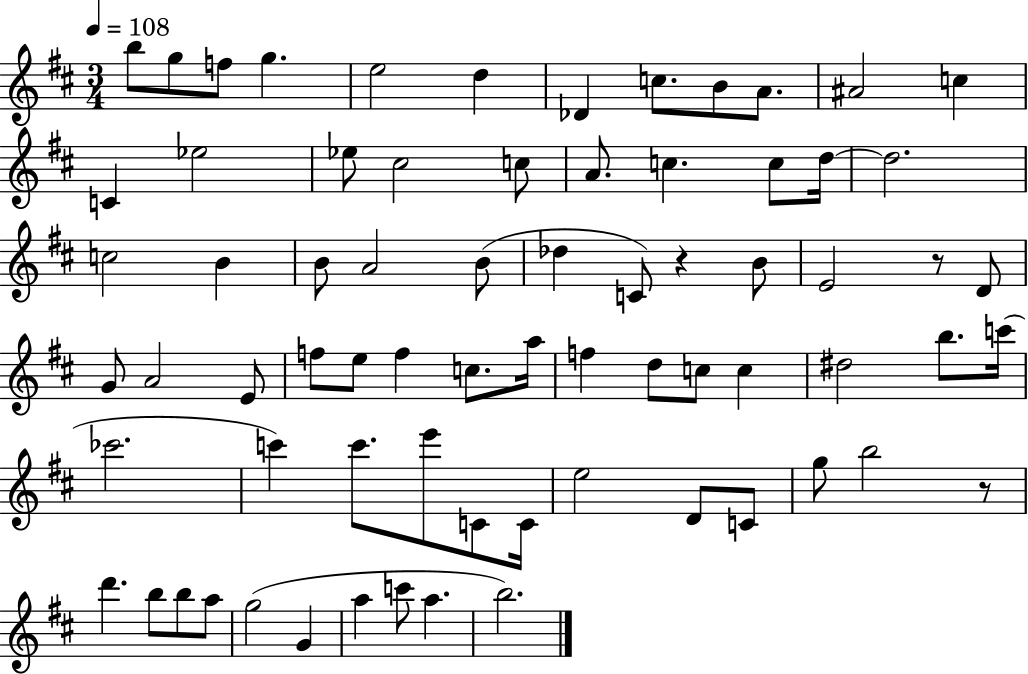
{
  \clef treble
  \numericTimeSignature
  \time 3/4
  \key d \major
  \tempo 4 = 108
  b''8 g''8 f''8 g''4. | e''2 d''4 | des'4 c''8. b'8 a'8. | ais'2 c''4 | \break c'4 ees''2 | ees''8 cis''2 c''8 | a'8. c''4. c''8 d''16~ | d''2. | \break c''2 b'4 | b'8 a'2 b'8( | des''4 c'8) r4 b'8 | e'2 r8 d'8 | \break g'8 a'2 e'8 | f''8 e''8 f''4 c''8. a''16 | f''4 d''8 c''8 c''4 | dis''2 b''8. c'''16( | \break ces'''2. | c'''4) c'''8. e'''8 c'8 c'16 | e''2 d'8 c'8 | g''8 b''2 r8 | \break d'''4. b''8 b''8 a''8 | g''2( g'4 | a''4 c'''8 a''4. | b''2.) | \break \bar "|."
}